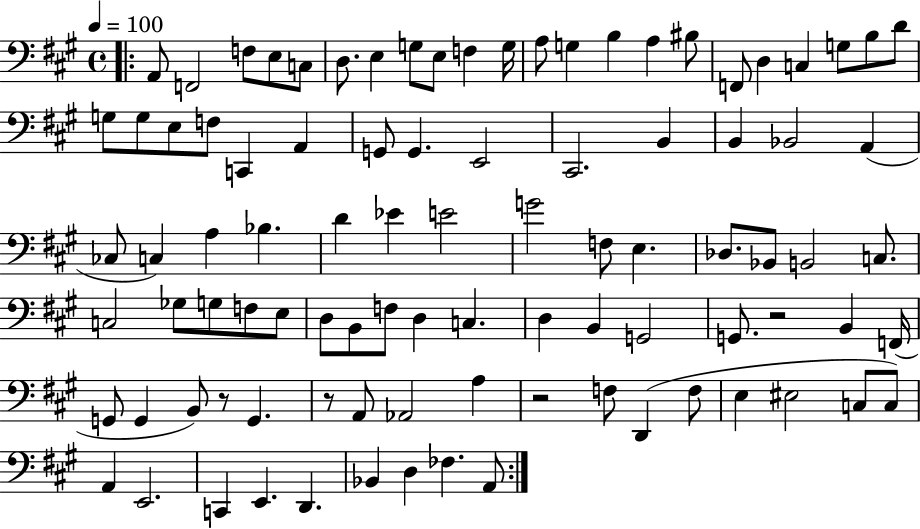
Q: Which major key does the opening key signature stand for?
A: A major